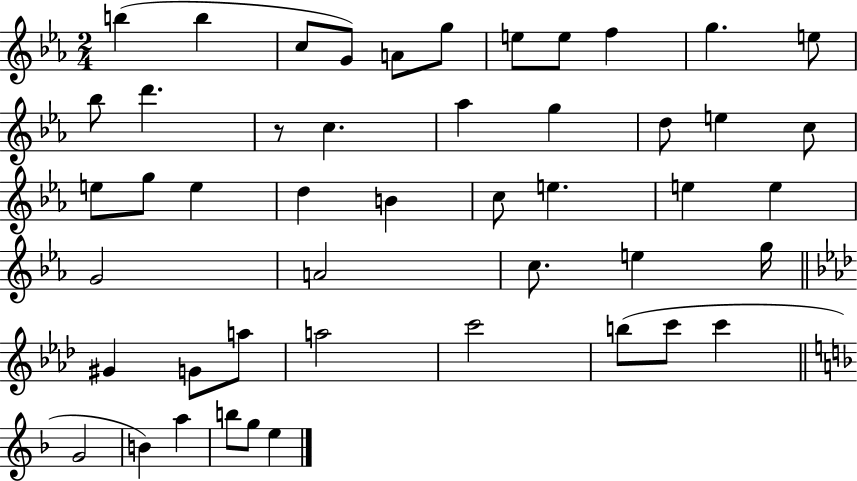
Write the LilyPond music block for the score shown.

{
  \clef treble
  \numericTimeSignature
  \time 2/4
  \key ees \major
  b''4( b''4 | c''8 g'8) a'8 g''8 | e''8 e''8 f''4 | g''4. e''8 | \break bes''8 d'''4. | r8 c''4. | aes''4 g''4 | d''8 e''4 c''8 | \break e''8 g''8 e''4 | d''4 b'4 | c''8 e''4. | e''4 e''4 | \break g'2 | a'2 | c''8. e''4 g''16 | \bar "||" \break \key f \minor gis'4 g'8 a''8 | a''2 | c'''2 | b''8( c'''8 c'''4 | \break \bar "||" \break \key f \major g'2 | b'4) a''4 | b''8 g''8 e''4 | \bar "|."
}